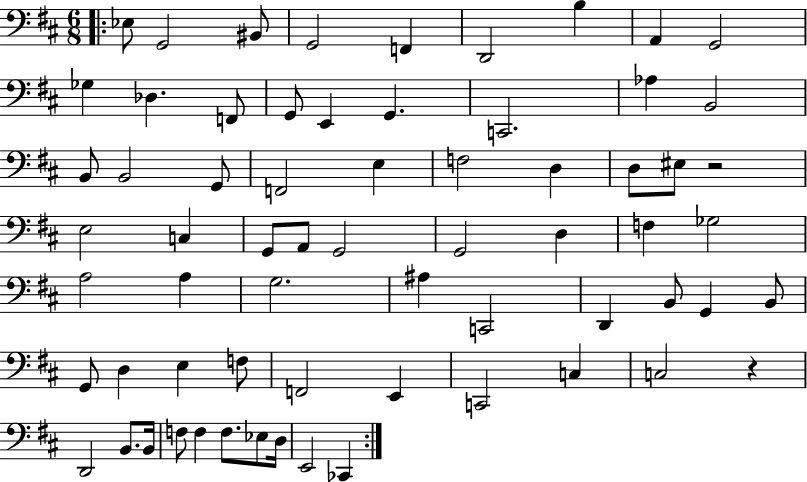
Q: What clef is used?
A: bass